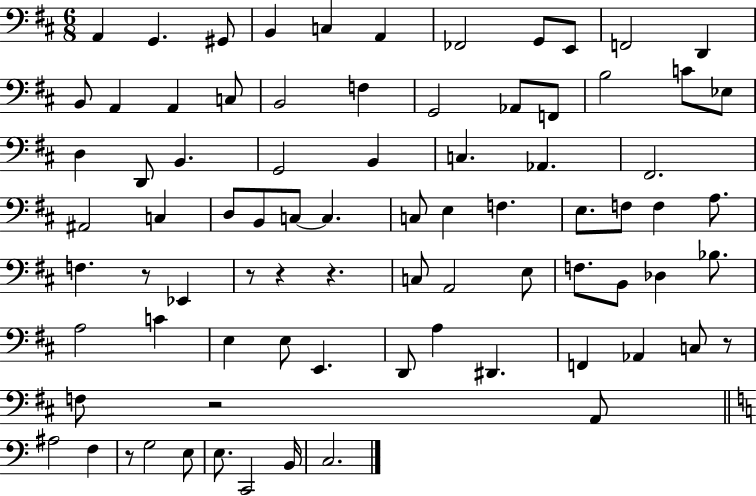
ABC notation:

X:1
T:
M:6/8
L:1/8
K:D clef=bass
A,,2 G,,3 ^G,, | B,,2 =C,2 A,,2 | _F,,4 G,, E,, | =F,,4 D,,2 |
B,, A,,2 A,,2 =C, | B,,4 =F,2 | G,,4 _A,, =F,, | B,4 =C _E, |
D,2 D,, B,,3 | G,,4 B,,2 | =C,3 _A,,3 | F,,6 |
^A,,4 =C,2 | D, B,, =C,- =C,3 | =C, E,2 =F,3 | E,3/2 =F, =F,2 A,3/2 |
=F,3 z _E,,2 | z z2 z3 | =C, A,,4 E, | =F,3/2 B,, _D,2 _B,3/2 |
A,4 =C2 | E,2 E, E,,3 | D,, A,2 ^D,,3 | =F,,2 _A,,2 =C, z |
=F, z4 A,, ||
K:Am clef=bass
^A,4 F,2 | z G,4 E, | E,3/2 C,,4 B,,/2 | C,6 |]